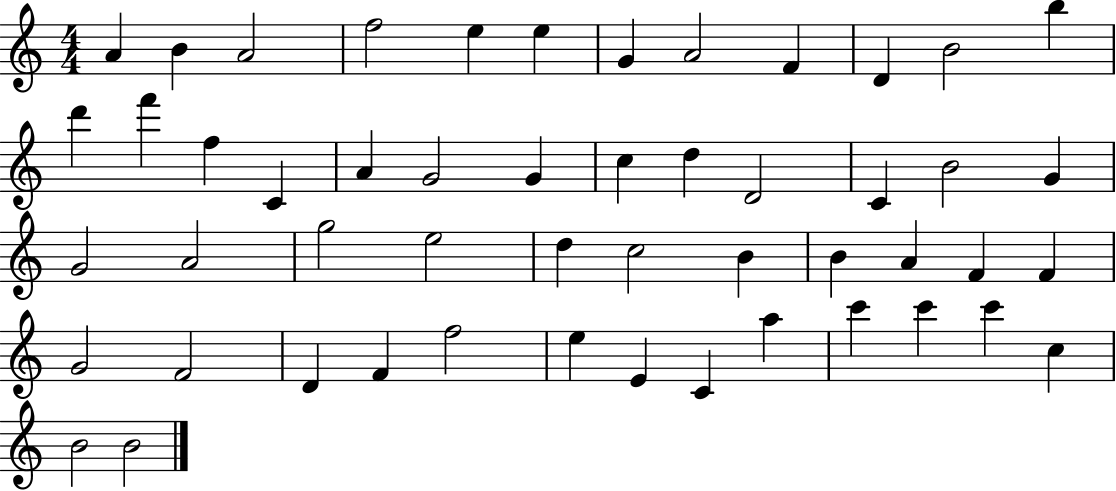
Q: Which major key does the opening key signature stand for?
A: C major